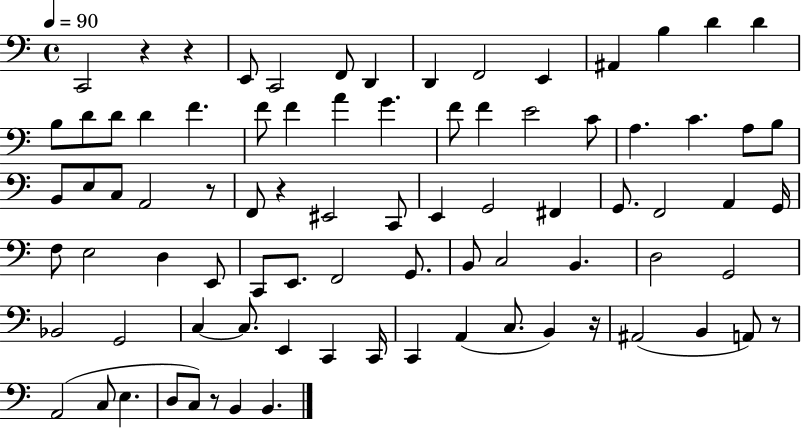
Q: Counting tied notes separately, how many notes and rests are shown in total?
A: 84